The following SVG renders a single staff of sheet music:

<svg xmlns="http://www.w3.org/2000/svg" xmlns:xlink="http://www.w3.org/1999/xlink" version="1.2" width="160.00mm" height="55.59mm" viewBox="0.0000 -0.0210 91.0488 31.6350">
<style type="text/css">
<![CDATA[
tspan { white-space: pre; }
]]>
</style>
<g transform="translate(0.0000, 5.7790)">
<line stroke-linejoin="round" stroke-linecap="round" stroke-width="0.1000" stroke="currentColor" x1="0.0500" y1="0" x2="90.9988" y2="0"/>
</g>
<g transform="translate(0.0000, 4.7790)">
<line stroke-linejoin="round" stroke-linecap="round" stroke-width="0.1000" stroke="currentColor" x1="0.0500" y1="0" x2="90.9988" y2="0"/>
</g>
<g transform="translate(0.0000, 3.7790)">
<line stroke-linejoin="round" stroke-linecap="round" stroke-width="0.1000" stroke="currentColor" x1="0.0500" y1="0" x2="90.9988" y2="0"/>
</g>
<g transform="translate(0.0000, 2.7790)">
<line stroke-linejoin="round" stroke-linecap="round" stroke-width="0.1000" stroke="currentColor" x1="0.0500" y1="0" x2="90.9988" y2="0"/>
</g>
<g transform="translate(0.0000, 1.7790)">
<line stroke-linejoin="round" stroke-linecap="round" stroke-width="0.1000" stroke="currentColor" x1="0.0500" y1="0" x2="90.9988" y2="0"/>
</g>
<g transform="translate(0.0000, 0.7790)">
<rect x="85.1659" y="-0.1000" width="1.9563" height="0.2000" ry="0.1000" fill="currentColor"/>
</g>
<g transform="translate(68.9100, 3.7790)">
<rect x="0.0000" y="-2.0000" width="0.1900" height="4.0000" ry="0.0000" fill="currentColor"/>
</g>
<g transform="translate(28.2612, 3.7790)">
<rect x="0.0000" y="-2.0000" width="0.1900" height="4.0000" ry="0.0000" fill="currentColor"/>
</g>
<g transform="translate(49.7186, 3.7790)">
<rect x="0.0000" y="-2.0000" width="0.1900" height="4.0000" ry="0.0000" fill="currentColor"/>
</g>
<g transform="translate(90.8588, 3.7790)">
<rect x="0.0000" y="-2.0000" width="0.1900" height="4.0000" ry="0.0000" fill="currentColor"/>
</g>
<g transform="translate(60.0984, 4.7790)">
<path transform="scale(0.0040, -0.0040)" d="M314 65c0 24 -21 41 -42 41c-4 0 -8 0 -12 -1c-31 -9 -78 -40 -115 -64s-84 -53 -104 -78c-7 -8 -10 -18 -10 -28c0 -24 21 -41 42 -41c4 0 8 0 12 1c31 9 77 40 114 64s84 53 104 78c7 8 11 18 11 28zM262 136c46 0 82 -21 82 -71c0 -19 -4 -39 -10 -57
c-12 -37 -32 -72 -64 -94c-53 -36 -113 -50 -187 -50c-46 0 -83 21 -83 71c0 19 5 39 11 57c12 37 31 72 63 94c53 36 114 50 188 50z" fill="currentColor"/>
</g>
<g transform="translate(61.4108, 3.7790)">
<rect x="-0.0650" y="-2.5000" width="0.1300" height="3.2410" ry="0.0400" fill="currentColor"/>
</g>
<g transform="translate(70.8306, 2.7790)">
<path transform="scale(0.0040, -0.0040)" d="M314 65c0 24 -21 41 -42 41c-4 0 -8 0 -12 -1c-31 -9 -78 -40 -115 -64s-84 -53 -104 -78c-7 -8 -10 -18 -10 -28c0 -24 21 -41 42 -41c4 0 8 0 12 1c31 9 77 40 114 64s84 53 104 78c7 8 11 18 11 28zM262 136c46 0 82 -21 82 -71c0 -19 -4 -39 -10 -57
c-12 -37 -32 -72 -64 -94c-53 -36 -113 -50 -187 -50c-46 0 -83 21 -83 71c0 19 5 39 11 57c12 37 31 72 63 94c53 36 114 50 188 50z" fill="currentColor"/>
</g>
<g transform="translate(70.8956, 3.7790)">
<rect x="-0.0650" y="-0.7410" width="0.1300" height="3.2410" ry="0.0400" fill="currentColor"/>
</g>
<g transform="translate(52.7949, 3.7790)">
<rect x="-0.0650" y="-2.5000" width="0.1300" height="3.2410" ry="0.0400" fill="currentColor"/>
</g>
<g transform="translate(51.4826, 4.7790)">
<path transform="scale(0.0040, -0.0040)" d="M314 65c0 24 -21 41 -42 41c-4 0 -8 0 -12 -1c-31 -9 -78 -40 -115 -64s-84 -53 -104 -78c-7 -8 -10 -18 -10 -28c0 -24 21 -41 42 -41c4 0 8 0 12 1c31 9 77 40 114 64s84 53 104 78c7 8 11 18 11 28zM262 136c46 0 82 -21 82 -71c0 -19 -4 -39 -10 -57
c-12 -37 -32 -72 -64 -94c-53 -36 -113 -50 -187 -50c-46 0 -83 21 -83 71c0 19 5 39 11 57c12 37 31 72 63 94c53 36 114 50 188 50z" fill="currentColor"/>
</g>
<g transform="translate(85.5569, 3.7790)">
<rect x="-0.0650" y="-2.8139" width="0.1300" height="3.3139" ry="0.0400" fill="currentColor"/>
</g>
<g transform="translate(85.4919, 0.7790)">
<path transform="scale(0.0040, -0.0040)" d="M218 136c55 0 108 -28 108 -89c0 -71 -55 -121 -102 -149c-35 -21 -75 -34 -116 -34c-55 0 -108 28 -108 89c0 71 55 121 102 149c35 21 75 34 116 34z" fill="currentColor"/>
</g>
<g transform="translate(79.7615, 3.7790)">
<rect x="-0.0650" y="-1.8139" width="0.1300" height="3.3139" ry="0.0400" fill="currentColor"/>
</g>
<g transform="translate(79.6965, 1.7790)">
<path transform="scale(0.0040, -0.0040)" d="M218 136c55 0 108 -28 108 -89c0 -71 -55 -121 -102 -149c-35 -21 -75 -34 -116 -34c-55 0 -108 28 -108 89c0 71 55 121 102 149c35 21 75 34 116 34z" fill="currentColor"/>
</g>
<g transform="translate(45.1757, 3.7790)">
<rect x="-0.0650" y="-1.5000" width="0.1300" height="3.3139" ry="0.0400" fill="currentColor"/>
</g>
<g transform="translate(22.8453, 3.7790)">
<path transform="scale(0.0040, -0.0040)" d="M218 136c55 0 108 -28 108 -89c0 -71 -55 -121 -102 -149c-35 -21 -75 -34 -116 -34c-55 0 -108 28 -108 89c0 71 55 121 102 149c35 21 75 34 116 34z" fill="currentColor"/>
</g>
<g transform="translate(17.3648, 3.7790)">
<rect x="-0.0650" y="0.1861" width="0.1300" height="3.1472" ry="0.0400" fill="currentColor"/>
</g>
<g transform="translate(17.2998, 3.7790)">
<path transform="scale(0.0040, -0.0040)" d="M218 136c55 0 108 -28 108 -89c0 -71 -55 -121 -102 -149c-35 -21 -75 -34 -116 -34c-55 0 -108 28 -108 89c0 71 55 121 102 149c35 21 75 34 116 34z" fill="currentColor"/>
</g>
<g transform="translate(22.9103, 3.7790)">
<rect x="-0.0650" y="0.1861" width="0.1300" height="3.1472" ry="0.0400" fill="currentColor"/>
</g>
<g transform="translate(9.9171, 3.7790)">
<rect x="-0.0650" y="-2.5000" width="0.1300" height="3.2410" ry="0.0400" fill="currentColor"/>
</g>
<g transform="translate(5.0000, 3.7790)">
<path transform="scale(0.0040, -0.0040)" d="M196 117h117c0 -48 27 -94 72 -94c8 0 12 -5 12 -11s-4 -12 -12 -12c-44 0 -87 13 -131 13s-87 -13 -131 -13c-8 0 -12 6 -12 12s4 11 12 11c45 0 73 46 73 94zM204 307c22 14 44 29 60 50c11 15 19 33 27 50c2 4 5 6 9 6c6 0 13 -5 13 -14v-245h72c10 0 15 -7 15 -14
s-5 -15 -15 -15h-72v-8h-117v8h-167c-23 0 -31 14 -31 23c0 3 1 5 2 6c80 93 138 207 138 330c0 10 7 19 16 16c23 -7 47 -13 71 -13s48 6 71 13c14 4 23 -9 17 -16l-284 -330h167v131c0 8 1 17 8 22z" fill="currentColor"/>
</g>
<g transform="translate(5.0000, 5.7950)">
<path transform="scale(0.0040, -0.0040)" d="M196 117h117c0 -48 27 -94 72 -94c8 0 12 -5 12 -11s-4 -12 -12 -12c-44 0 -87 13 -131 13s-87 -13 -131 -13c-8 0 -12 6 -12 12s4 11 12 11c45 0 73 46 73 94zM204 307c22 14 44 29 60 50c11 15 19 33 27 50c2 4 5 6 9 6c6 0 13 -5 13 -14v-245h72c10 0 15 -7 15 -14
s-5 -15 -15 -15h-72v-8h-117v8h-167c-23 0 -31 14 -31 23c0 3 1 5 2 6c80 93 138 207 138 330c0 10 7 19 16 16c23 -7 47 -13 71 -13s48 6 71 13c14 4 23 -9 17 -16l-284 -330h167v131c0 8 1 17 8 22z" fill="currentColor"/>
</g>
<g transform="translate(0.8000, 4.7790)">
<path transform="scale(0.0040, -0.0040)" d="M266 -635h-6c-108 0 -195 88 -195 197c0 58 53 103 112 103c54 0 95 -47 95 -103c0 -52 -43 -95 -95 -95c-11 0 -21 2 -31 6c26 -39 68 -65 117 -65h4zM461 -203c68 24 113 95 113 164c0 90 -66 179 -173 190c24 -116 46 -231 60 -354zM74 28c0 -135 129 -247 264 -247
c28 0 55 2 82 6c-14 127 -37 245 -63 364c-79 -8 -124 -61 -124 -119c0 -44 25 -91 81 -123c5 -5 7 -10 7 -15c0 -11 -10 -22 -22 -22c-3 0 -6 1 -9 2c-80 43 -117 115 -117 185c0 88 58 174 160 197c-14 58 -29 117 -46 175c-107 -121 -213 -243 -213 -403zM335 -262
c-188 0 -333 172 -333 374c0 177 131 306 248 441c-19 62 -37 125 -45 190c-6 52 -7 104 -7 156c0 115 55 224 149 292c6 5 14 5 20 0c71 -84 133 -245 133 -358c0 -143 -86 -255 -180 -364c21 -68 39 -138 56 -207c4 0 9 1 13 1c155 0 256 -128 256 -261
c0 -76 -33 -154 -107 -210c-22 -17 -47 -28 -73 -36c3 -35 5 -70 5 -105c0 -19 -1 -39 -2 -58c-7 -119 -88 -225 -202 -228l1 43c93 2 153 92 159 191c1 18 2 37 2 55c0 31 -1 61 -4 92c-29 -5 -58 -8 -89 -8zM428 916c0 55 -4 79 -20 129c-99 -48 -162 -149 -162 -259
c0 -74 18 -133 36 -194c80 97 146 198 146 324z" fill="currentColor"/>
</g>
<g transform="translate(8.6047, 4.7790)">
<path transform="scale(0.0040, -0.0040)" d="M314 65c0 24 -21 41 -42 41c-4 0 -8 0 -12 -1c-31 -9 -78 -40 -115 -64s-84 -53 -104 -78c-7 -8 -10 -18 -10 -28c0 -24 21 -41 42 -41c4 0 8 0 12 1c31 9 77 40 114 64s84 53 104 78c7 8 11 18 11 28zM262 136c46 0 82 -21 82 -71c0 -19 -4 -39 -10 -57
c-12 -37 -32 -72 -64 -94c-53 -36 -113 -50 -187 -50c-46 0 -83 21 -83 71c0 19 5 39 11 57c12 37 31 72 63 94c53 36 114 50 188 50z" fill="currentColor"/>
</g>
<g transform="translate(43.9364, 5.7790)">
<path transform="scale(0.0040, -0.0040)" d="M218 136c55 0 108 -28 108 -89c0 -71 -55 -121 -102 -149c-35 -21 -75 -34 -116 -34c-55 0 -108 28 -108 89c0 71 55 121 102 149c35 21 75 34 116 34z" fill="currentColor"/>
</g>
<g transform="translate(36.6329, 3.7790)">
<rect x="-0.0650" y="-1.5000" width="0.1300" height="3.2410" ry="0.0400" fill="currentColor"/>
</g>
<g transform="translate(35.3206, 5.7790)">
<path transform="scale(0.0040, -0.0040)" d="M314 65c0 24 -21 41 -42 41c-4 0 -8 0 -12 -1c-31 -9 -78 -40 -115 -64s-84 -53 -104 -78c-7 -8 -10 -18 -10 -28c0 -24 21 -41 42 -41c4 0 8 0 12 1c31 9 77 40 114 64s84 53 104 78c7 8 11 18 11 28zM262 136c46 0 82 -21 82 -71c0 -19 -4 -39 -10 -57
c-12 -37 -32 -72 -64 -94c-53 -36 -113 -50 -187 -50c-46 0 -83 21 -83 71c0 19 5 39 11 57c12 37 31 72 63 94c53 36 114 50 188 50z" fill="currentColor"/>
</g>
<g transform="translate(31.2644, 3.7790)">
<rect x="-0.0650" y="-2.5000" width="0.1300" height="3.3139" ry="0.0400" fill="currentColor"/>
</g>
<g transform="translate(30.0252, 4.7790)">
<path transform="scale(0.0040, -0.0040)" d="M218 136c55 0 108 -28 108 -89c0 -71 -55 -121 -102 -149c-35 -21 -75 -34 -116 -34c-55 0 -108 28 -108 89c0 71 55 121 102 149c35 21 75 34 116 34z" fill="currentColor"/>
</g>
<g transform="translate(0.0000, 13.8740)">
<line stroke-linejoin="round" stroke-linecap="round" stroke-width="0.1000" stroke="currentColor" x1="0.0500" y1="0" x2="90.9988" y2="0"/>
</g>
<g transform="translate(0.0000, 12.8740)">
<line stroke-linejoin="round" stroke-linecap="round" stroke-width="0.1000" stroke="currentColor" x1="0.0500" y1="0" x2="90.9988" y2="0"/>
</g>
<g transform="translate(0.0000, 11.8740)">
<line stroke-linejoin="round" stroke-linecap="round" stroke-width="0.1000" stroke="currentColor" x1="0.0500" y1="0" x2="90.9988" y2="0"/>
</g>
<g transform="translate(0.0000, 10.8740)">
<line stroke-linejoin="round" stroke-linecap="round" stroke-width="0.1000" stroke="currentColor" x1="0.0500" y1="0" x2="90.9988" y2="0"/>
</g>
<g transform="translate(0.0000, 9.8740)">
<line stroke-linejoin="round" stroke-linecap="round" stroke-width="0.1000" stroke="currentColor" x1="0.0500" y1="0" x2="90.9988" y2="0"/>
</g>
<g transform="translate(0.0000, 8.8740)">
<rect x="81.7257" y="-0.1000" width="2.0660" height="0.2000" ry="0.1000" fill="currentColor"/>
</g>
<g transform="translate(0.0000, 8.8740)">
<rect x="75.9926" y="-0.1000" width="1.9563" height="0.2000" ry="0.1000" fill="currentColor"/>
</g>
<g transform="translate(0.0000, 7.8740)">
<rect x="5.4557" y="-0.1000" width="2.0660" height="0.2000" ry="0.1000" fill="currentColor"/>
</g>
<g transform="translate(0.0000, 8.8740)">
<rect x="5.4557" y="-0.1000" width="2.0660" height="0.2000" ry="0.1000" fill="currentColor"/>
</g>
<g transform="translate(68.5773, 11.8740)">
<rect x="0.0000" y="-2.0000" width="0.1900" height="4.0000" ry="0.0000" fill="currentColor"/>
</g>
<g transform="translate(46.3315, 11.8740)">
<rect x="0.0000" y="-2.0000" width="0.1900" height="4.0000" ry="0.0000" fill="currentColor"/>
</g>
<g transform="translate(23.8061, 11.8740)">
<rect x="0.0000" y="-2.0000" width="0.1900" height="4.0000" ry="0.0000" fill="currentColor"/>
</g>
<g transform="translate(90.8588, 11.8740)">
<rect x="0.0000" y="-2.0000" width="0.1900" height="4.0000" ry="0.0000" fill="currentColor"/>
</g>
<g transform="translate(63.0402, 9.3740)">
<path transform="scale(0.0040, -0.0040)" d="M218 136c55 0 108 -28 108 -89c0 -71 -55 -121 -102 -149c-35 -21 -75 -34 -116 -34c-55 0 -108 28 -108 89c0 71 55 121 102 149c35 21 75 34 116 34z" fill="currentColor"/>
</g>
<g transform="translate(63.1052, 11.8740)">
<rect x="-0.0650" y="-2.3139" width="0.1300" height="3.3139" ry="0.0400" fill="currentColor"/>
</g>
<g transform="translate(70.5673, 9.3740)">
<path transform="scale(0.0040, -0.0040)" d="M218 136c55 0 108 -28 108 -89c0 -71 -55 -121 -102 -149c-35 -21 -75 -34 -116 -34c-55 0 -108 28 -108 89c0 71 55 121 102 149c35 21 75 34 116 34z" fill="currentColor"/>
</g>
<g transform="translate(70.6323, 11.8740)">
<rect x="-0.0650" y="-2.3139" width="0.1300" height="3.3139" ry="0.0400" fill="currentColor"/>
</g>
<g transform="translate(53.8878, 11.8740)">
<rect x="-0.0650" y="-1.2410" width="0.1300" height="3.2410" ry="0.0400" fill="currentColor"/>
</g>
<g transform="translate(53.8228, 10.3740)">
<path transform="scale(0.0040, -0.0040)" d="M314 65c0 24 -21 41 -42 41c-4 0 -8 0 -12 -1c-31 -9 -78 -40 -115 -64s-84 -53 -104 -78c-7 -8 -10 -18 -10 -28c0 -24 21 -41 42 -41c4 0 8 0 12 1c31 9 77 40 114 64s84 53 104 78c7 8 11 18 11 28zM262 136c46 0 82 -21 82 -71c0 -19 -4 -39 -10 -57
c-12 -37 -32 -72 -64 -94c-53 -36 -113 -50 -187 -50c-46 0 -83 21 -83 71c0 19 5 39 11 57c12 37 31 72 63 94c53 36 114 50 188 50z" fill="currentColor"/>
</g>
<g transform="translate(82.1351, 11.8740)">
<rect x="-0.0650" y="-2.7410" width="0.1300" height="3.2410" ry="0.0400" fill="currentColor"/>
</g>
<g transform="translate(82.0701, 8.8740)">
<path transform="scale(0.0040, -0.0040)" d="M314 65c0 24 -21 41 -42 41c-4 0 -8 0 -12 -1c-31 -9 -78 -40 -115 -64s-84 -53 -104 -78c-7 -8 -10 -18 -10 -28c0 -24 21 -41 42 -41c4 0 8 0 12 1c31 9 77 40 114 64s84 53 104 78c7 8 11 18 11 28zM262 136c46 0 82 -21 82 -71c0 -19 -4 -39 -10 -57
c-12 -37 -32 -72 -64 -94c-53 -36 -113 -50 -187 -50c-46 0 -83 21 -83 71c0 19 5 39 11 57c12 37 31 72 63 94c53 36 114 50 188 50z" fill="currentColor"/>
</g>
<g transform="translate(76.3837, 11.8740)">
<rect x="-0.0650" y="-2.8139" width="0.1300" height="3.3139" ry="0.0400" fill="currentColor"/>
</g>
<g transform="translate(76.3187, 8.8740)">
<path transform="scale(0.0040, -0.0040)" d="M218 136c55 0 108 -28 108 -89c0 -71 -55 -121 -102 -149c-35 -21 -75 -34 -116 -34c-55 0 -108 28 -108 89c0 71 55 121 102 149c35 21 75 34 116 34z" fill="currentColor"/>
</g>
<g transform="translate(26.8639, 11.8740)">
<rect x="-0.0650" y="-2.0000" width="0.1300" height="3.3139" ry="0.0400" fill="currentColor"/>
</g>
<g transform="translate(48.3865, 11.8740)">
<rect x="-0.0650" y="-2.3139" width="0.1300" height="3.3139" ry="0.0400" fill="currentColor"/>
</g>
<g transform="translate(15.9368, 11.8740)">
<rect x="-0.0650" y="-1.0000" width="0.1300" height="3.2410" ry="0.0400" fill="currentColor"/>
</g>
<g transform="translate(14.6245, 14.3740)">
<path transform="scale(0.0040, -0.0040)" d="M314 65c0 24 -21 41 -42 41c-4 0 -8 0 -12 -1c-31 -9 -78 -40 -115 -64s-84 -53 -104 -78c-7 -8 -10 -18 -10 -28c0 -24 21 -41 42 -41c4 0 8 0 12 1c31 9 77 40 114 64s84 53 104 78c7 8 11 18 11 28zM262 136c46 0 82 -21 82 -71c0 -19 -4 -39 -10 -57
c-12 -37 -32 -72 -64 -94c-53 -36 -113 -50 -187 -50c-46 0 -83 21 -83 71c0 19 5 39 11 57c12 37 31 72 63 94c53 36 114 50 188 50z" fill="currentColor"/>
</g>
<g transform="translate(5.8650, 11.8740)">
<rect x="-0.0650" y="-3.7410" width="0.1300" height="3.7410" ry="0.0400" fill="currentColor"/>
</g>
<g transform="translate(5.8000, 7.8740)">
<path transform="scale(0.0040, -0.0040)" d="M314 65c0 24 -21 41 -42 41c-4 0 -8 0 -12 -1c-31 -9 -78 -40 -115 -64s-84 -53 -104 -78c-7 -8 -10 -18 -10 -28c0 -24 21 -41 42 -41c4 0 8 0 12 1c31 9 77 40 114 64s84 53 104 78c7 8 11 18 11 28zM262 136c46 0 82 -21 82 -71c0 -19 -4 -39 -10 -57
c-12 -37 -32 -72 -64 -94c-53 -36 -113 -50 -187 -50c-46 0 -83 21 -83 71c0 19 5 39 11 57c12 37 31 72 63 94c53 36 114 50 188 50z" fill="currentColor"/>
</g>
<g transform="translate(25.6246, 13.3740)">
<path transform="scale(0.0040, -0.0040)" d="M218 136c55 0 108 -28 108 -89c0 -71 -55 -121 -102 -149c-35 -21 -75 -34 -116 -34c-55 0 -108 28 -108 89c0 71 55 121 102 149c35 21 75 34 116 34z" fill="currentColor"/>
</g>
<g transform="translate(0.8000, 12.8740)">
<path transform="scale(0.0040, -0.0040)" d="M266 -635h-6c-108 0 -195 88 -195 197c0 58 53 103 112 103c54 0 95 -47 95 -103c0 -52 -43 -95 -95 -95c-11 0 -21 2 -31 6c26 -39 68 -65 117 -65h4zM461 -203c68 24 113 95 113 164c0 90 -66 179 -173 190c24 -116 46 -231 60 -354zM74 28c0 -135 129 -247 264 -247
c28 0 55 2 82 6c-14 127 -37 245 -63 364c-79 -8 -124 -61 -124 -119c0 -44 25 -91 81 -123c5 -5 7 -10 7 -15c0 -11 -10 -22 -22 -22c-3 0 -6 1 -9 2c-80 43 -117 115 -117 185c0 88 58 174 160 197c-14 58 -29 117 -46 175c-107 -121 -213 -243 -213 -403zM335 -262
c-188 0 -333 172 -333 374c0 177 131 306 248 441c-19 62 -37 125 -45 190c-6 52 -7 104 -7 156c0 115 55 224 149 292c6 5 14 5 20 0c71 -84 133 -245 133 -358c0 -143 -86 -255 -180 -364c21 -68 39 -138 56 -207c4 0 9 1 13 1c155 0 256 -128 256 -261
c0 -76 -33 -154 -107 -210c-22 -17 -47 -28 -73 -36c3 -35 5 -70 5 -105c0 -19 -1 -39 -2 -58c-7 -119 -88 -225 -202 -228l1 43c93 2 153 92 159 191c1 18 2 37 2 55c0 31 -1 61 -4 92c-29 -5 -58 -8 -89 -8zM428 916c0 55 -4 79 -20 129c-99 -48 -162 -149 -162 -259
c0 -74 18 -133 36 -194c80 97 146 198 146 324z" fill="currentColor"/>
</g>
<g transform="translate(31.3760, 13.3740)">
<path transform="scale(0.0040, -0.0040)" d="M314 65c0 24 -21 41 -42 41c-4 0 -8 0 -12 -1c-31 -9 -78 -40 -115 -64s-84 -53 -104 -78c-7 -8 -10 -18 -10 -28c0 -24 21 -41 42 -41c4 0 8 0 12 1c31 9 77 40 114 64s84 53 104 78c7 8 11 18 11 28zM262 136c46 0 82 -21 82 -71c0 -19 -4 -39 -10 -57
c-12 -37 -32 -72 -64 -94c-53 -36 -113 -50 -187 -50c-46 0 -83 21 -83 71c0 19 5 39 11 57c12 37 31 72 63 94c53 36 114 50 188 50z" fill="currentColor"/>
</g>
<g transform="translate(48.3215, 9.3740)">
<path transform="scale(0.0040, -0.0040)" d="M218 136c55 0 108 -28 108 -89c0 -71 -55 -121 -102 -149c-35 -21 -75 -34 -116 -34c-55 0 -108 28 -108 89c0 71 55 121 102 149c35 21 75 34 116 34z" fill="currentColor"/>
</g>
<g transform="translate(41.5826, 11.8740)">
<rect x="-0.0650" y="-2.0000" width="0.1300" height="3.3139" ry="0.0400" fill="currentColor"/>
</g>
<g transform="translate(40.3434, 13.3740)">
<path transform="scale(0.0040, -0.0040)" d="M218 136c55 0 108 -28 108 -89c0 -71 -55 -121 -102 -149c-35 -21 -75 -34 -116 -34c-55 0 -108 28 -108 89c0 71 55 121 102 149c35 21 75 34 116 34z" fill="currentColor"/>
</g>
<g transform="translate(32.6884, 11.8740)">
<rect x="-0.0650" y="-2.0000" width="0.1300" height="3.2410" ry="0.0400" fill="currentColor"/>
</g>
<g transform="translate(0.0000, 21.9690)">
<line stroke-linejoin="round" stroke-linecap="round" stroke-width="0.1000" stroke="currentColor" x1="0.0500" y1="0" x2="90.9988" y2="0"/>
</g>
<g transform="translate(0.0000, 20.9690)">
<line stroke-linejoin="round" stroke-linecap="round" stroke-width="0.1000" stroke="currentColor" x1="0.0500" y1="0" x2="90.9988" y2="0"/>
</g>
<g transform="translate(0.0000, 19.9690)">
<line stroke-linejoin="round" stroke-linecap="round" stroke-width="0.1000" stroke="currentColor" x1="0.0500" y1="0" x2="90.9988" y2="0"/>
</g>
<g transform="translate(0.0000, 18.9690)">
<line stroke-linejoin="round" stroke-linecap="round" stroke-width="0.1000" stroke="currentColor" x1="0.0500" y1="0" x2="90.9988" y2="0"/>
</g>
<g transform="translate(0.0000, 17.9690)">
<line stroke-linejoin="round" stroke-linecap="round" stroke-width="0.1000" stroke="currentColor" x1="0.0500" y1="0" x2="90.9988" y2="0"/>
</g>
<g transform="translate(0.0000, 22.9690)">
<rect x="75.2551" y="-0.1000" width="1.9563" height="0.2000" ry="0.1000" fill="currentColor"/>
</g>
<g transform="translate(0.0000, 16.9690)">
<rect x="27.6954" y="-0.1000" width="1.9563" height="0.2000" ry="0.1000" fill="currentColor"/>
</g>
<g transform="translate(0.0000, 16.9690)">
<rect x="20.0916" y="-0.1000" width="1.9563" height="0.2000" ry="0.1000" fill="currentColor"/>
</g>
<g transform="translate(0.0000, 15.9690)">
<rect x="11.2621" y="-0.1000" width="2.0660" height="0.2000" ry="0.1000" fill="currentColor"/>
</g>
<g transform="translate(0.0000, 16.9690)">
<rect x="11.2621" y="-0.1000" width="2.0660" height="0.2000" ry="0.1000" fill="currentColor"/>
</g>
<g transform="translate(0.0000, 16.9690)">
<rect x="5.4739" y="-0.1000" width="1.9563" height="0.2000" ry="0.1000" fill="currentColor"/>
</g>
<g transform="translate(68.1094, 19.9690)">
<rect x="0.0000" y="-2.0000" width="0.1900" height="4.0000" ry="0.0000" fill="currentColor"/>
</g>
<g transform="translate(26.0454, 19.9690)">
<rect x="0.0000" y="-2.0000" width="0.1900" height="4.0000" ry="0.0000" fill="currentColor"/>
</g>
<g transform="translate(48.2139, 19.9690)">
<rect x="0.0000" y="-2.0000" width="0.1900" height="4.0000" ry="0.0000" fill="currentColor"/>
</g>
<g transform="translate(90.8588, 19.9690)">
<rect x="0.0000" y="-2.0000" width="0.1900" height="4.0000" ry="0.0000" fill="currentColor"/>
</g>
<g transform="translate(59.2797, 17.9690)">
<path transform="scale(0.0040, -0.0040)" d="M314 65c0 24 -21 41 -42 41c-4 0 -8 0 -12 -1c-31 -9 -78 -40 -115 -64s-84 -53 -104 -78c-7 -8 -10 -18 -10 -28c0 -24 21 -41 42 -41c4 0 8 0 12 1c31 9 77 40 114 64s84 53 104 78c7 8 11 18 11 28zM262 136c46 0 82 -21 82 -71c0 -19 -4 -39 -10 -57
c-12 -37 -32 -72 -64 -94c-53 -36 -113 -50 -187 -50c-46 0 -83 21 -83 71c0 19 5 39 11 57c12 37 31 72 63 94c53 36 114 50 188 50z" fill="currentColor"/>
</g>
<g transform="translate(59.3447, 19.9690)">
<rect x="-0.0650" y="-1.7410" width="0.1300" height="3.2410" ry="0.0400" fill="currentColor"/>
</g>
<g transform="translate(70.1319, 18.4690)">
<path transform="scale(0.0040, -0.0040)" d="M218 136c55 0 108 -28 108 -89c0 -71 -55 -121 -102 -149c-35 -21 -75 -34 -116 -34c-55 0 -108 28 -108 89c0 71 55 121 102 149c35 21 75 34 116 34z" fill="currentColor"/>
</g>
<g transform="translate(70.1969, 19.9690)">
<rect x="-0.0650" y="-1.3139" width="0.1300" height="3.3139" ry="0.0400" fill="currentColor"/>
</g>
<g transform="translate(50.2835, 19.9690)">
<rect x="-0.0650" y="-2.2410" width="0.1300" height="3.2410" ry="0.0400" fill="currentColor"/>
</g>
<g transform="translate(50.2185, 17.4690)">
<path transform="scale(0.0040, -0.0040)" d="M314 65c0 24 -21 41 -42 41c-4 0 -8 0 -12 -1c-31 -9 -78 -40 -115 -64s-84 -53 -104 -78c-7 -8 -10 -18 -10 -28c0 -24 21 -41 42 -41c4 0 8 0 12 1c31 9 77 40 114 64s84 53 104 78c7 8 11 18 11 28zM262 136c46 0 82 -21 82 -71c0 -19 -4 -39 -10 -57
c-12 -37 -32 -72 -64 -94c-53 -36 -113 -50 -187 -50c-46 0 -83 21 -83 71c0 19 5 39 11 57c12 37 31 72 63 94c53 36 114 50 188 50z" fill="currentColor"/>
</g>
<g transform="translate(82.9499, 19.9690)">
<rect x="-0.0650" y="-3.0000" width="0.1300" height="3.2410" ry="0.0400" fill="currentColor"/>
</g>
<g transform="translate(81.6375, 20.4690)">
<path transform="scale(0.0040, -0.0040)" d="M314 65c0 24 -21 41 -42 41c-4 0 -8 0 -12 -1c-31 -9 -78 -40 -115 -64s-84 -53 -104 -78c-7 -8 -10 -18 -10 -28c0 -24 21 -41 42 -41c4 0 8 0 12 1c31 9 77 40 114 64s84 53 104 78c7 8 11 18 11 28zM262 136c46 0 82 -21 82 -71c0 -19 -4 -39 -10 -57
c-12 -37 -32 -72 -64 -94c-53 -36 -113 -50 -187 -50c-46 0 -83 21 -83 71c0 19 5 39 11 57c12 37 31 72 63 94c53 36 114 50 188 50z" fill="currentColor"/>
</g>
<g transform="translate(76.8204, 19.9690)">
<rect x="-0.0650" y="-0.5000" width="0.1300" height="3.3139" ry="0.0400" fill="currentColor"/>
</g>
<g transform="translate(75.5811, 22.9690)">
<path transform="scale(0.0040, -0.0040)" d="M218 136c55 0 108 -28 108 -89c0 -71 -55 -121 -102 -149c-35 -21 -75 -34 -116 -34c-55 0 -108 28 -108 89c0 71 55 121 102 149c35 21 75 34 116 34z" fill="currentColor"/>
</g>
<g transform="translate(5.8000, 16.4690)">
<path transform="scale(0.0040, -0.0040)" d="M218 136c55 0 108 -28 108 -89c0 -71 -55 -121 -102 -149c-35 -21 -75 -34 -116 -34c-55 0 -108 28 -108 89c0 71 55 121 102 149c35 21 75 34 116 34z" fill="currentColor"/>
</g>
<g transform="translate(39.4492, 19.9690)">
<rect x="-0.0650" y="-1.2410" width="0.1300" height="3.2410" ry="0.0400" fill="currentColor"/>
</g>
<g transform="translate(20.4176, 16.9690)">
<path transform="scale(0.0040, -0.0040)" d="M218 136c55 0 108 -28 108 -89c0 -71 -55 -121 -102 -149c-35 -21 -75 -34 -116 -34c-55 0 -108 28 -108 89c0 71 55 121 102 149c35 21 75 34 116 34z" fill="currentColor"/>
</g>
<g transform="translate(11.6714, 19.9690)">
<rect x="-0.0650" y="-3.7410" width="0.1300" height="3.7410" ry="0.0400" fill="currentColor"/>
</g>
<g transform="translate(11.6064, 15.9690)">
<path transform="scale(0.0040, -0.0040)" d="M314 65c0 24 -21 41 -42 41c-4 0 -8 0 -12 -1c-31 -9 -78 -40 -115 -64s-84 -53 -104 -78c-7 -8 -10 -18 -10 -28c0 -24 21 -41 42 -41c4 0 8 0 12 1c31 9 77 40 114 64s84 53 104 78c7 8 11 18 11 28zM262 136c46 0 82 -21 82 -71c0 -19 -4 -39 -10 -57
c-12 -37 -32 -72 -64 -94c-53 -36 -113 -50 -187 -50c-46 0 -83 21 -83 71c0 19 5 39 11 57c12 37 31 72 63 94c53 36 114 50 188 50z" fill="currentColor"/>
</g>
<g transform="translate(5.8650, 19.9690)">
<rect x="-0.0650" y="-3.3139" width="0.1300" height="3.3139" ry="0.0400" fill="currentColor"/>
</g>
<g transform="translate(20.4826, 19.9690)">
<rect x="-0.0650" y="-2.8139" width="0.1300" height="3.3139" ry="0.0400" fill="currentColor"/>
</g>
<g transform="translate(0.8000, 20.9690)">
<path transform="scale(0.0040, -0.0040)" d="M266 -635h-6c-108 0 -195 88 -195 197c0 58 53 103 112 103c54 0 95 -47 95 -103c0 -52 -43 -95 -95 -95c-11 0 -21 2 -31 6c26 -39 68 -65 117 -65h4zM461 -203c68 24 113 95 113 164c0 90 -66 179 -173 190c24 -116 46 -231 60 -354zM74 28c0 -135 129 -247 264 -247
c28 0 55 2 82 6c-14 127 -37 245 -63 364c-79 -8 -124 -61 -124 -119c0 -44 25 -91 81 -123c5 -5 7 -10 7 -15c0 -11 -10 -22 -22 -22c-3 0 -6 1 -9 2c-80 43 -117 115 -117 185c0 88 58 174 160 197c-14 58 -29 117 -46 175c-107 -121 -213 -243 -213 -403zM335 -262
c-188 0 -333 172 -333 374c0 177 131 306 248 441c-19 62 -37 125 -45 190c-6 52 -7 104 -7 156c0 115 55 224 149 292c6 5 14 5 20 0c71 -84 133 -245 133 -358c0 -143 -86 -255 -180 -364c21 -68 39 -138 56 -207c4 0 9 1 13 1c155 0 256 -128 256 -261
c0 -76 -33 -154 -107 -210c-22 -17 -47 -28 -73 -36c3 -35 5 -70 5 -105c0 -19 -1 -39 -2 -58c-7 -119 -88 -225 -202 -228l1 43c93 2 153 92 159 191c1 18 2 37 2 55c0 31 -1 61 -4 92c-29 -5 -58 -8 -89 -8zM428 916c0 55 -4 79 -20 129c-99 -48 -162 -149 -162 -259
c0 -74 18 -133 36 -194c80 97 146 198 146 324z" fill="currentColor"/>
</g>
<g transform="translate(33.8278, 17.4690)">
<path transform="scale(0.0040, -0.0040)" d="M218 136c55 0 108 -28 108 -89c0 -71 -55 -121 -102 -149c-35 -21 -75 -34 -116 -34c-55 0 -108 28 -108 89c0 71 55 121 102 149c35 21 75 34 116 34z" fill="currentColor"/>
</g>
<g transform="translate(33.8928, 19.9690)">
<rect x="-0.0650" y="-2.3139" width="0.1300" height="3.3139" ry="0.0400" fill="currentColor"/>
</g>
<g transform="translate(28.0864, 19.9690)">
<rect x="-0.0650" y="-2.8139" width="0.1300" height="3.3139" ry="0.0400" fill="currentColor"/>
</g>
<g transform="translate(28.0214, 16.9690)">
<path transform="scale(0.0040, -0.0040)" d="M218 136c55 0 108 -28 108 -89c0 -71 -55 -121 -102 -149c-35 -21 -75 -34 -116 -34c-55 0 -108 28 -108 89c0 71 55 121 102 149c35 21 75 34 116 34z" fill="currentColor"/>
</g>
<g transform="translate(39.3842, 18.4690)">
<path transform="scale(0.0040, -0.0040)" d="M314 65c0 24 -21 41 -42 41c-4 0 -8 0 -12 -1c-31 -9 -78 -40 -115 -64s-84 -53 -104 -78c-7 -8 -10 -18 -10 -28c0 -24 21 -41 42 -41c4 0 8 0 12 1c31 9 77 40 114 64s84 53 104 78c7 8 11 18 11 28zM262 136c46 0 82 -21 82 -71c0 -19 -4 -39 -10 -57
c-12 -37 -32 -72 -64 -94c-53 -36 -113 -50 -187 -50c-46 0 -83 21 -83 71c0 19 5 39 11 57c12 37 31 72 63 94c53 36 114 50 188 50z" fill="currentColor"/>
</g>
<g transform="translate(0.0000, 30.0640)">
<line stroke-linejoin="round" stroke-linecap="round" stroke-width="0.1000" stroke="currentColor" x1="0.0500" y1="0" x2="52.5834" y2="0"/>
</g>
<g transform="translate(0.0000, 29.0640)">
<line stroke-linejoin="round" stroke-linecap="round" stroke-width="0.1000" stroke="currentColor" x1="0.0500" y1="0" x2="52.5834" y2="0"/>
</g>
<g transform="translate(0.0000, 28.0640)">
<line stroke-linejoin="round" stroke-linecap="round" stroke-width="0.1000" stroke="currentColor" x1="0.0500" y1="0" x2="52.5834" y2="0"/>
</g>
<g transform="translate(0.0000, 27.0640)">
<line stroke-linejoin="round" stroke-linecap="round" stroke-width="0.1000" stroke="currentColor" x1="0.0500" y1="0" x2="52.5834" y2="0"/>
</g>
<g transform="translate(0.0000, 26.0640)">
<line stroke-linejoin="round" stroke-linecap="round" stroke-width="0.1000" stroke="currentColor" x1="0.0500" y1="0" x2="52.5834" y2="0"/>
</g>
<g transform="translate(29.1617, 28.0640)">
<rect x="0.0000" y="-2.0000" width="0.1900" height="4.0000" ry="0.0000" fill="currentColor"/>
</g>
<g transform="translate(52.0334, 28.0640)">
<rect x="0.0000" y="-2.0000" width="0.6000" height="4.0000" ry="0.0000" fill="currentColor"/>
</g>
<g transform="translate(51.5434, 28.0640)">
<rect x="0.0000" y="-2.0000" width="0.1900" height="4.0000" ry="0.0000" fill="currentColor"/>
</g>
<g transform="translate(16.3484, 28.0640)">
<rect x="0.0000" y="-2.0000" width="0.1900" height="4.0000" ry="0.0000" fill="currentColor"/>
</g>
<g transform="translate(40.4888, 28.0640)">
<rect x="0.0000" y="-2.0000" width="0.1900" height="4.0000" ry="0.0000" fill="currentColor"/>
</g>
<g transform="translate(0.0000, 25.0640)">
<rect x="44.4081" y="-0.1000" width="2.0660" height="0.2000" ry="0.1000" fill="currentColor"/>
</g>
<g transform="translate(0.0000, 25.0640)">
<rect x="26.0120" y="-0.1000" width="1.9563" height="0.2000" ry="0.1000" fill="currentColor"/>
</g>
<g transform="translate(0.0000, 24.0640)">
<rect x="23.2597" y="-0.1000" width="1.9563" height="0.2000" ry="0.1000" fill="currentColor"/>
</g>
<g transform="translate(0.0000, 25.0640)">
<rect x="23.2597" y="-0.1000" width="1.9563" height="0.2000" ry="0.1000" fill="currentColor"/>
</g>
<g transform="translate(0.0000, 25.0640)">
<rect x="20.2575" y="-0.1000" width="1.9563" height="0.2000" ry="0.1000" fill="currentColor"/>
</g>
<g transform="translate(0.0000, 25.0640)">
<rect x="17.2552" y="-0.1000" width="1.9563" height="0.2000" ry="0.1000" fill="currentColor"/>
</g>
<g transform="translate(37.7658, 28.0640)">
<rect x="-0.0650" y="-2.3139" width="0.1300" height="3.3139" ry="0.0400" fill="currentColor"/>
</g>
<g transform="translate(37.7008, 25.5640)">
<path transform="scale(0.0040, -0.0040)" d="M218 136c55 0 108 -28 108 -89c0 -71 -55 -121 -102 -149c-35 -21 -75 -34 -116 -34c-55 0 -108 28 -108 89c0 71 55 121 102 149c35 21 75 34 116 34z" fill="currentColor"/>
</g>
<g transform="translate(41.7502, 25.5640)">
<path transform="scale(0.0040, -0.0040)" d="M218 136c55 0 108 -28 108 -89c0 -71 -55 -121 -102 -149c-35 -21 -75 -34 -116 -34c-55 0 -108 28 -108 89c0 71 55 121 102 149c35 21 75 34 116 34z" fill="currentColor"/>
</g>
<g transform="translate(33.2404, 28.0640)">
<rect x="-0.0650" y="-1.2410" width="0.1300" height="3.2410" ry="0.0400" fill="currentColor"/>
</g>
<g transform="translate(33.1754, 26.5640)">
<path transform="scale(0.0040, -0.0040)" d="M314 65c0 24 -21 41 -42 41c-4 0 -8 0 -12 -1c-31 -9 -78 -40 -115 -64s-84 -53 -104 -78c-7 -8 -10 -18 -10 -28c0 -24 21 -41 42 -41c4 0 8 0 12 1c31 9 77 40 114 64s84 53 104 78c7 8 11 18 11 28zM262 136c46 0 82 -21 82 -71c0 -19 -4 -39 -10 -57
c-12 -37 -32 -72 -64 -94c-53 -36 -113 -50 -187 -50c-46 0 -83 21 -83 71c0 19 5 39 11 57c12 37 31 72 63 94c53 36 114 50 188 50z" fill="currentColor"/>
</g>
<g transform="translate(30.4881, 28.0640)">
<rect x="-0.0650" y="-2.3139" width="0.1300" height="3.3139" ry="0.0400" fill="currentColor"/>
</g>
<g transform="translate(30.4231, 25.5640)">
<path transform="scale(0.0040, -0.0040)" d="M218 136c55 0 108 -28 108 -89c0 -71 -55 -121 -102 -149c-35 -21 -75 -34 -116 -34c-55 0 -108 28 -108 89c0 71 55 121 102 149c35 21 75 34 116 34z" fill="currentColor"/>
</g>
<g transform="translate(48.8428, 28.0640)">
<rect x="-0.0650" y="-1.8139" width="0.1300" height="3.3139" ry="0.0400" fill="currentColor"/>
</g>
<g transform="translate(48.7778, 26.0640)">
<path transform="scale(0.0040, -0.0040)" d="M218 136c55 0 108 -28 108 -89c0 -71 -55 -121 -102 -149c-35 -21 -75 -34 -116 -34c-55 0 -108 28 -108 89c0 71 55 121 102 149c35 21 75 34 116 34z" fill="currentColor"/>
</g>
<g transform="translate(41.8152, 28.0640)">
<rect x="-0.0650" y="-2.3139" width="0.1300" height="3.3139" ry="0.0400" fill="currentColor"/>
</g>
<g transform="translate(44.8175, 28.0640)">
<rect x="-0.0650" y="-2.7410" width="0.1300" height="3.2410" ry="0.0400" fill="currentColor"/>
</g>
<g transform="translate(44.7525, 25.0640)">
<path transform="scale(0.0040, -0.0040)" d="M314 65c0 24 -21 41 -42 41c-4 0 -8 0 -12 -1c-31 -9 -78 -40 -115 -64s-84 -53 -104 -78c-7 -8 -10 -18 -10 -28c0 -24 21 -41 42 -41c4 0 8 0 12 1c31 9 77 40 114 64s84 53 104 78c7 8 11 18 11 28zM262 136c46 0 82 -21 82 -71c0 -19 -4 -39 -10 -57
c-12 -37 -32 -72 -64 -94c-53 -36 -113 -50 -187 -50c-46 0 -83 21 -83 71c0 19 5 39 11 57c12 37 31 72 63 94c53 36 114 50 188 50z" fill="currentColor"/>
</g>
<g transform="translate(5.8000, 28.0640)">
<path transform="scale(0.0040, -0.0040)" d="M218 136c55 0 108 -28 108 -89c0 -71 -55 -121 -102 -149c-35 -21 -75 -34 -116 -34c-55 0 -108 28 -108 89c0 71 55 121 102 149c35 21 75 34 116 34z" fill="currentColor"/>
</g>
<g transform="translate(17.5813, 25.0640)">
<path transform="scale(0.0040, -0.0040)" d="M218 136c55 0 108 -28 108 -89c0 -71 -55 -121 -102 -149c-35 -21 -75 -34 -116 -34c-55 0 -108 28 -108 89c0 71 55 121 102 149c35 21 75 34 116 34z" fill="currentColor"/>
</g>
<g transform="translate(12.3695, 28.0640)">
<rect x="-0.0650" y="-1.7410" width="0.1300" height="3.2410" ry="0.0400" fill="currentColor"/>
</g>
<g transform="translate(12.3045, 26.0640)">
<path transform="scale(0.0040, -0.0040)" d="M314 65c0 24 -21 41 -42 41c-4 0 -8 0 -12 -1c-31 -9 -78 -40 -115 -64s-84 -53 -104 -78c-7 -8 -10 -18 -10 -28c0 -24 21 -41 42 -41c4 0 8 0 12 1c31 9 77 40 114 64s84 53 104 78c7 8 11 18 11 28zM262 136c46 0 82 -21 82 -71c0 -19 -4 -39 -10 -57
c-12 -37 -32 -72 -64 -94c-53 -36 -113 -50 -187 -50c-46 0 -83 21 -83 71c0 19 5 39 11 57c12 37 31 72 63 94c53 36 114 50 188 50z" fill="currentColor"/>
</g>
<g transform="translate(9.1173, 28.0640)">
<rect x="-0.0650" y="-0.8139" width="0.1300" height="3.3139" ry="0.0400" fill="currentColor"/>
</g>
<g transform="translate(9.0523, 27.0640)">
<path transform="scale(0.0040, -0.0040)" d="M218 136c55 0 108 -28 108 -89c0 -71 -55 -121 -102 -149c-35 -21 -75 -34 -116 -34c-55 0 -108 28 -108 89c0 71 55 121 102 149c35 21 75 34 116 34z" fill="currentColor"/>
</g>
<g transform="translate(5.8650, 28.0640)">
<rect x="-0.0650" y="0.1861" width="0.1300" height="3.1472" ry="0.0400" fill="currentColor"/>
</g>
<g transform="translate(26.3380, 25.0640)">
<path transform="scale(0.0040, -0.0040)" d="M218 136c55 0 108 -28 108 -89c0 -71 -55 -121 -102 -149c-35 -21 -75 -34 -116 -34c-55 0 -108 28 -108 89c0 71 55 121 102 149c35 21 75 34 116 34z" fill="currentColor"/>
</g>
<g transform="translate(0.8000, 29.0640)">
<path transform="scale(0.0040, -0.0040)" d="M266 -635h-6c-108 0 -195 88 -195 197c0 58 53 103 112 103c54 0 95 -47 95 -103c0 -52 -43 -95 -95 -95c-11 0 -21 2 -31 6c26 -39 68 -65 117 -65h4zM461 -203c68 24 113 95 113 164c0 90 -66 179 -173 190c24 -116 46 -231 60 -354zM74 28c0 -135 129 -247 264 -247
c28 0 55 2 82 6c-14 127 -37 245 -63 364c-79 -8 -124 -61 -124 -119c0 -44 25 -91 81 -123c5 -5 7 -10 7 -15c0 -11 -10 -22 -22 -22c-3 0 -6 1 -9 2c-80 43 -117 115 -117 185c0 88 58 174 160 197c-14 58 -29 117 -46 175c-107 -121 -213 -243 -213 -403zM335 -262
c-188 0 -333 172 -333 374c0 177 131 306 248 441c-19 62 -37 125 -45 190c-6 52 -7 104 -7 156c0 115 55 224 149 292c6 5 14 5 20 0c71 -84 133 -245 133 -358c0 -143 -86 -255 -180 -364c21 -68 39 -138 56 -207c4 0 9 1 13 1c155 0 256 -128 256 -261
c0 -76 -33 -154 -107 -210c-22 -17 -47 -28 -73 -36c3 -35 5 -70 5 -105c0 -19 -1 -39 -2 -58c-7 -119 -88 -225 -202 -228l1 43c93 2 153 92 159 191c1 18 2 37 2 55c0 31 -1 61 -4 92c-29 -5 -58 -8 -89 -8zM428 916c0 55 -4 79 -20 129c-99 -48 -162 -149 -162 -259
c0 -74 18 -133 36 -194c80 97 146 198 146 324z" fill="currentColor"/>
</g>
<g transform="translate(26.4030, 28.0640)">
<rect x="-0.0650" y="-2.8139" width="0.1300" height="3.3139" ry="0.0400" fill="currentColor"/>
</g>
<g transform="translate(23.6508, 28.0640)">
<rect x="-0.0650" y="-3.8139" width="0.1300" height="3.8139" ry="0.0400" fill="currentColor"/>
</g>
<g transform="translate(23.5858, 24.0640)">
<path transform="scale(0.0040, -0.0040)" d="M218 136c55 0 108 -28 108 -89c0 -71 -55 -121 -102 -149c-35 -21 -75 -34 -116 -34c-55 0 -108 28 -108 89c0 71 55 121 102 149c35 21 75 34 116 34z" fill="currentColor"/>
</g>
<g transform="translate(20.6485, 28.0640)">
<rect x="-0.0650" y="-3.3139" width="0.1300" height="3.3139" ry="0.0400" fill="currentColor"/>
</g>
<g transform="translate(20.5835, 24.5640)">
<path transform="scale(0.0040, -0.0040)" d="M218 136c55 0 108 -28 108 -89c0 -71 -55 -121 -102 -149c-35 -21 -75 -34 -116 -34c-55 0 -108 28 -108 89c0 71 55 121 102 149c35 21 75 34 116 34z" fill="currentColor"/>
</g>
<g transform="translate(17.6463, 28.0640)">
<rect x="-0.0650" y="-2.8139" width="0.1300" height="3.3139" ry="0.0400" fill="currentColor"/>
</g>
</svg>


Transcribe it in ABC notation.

X:1
T:
M:4/4
L:1/8
K:C
G4 B2 B2 | G2 E4 E2 | G4 G4 | d4 f2 a2 |
c'4 D4 | F2 F4 F2 | g2 e4 g2 | g2 a2 a4 |
b2 c'4 a2 | a2 g2 e4 | g4 f4 | e2 C2 A4 |
B2 d2 f4 | a2 b2 c'2 a2 | g2 e4 g2 | g2 a4 f2 |]